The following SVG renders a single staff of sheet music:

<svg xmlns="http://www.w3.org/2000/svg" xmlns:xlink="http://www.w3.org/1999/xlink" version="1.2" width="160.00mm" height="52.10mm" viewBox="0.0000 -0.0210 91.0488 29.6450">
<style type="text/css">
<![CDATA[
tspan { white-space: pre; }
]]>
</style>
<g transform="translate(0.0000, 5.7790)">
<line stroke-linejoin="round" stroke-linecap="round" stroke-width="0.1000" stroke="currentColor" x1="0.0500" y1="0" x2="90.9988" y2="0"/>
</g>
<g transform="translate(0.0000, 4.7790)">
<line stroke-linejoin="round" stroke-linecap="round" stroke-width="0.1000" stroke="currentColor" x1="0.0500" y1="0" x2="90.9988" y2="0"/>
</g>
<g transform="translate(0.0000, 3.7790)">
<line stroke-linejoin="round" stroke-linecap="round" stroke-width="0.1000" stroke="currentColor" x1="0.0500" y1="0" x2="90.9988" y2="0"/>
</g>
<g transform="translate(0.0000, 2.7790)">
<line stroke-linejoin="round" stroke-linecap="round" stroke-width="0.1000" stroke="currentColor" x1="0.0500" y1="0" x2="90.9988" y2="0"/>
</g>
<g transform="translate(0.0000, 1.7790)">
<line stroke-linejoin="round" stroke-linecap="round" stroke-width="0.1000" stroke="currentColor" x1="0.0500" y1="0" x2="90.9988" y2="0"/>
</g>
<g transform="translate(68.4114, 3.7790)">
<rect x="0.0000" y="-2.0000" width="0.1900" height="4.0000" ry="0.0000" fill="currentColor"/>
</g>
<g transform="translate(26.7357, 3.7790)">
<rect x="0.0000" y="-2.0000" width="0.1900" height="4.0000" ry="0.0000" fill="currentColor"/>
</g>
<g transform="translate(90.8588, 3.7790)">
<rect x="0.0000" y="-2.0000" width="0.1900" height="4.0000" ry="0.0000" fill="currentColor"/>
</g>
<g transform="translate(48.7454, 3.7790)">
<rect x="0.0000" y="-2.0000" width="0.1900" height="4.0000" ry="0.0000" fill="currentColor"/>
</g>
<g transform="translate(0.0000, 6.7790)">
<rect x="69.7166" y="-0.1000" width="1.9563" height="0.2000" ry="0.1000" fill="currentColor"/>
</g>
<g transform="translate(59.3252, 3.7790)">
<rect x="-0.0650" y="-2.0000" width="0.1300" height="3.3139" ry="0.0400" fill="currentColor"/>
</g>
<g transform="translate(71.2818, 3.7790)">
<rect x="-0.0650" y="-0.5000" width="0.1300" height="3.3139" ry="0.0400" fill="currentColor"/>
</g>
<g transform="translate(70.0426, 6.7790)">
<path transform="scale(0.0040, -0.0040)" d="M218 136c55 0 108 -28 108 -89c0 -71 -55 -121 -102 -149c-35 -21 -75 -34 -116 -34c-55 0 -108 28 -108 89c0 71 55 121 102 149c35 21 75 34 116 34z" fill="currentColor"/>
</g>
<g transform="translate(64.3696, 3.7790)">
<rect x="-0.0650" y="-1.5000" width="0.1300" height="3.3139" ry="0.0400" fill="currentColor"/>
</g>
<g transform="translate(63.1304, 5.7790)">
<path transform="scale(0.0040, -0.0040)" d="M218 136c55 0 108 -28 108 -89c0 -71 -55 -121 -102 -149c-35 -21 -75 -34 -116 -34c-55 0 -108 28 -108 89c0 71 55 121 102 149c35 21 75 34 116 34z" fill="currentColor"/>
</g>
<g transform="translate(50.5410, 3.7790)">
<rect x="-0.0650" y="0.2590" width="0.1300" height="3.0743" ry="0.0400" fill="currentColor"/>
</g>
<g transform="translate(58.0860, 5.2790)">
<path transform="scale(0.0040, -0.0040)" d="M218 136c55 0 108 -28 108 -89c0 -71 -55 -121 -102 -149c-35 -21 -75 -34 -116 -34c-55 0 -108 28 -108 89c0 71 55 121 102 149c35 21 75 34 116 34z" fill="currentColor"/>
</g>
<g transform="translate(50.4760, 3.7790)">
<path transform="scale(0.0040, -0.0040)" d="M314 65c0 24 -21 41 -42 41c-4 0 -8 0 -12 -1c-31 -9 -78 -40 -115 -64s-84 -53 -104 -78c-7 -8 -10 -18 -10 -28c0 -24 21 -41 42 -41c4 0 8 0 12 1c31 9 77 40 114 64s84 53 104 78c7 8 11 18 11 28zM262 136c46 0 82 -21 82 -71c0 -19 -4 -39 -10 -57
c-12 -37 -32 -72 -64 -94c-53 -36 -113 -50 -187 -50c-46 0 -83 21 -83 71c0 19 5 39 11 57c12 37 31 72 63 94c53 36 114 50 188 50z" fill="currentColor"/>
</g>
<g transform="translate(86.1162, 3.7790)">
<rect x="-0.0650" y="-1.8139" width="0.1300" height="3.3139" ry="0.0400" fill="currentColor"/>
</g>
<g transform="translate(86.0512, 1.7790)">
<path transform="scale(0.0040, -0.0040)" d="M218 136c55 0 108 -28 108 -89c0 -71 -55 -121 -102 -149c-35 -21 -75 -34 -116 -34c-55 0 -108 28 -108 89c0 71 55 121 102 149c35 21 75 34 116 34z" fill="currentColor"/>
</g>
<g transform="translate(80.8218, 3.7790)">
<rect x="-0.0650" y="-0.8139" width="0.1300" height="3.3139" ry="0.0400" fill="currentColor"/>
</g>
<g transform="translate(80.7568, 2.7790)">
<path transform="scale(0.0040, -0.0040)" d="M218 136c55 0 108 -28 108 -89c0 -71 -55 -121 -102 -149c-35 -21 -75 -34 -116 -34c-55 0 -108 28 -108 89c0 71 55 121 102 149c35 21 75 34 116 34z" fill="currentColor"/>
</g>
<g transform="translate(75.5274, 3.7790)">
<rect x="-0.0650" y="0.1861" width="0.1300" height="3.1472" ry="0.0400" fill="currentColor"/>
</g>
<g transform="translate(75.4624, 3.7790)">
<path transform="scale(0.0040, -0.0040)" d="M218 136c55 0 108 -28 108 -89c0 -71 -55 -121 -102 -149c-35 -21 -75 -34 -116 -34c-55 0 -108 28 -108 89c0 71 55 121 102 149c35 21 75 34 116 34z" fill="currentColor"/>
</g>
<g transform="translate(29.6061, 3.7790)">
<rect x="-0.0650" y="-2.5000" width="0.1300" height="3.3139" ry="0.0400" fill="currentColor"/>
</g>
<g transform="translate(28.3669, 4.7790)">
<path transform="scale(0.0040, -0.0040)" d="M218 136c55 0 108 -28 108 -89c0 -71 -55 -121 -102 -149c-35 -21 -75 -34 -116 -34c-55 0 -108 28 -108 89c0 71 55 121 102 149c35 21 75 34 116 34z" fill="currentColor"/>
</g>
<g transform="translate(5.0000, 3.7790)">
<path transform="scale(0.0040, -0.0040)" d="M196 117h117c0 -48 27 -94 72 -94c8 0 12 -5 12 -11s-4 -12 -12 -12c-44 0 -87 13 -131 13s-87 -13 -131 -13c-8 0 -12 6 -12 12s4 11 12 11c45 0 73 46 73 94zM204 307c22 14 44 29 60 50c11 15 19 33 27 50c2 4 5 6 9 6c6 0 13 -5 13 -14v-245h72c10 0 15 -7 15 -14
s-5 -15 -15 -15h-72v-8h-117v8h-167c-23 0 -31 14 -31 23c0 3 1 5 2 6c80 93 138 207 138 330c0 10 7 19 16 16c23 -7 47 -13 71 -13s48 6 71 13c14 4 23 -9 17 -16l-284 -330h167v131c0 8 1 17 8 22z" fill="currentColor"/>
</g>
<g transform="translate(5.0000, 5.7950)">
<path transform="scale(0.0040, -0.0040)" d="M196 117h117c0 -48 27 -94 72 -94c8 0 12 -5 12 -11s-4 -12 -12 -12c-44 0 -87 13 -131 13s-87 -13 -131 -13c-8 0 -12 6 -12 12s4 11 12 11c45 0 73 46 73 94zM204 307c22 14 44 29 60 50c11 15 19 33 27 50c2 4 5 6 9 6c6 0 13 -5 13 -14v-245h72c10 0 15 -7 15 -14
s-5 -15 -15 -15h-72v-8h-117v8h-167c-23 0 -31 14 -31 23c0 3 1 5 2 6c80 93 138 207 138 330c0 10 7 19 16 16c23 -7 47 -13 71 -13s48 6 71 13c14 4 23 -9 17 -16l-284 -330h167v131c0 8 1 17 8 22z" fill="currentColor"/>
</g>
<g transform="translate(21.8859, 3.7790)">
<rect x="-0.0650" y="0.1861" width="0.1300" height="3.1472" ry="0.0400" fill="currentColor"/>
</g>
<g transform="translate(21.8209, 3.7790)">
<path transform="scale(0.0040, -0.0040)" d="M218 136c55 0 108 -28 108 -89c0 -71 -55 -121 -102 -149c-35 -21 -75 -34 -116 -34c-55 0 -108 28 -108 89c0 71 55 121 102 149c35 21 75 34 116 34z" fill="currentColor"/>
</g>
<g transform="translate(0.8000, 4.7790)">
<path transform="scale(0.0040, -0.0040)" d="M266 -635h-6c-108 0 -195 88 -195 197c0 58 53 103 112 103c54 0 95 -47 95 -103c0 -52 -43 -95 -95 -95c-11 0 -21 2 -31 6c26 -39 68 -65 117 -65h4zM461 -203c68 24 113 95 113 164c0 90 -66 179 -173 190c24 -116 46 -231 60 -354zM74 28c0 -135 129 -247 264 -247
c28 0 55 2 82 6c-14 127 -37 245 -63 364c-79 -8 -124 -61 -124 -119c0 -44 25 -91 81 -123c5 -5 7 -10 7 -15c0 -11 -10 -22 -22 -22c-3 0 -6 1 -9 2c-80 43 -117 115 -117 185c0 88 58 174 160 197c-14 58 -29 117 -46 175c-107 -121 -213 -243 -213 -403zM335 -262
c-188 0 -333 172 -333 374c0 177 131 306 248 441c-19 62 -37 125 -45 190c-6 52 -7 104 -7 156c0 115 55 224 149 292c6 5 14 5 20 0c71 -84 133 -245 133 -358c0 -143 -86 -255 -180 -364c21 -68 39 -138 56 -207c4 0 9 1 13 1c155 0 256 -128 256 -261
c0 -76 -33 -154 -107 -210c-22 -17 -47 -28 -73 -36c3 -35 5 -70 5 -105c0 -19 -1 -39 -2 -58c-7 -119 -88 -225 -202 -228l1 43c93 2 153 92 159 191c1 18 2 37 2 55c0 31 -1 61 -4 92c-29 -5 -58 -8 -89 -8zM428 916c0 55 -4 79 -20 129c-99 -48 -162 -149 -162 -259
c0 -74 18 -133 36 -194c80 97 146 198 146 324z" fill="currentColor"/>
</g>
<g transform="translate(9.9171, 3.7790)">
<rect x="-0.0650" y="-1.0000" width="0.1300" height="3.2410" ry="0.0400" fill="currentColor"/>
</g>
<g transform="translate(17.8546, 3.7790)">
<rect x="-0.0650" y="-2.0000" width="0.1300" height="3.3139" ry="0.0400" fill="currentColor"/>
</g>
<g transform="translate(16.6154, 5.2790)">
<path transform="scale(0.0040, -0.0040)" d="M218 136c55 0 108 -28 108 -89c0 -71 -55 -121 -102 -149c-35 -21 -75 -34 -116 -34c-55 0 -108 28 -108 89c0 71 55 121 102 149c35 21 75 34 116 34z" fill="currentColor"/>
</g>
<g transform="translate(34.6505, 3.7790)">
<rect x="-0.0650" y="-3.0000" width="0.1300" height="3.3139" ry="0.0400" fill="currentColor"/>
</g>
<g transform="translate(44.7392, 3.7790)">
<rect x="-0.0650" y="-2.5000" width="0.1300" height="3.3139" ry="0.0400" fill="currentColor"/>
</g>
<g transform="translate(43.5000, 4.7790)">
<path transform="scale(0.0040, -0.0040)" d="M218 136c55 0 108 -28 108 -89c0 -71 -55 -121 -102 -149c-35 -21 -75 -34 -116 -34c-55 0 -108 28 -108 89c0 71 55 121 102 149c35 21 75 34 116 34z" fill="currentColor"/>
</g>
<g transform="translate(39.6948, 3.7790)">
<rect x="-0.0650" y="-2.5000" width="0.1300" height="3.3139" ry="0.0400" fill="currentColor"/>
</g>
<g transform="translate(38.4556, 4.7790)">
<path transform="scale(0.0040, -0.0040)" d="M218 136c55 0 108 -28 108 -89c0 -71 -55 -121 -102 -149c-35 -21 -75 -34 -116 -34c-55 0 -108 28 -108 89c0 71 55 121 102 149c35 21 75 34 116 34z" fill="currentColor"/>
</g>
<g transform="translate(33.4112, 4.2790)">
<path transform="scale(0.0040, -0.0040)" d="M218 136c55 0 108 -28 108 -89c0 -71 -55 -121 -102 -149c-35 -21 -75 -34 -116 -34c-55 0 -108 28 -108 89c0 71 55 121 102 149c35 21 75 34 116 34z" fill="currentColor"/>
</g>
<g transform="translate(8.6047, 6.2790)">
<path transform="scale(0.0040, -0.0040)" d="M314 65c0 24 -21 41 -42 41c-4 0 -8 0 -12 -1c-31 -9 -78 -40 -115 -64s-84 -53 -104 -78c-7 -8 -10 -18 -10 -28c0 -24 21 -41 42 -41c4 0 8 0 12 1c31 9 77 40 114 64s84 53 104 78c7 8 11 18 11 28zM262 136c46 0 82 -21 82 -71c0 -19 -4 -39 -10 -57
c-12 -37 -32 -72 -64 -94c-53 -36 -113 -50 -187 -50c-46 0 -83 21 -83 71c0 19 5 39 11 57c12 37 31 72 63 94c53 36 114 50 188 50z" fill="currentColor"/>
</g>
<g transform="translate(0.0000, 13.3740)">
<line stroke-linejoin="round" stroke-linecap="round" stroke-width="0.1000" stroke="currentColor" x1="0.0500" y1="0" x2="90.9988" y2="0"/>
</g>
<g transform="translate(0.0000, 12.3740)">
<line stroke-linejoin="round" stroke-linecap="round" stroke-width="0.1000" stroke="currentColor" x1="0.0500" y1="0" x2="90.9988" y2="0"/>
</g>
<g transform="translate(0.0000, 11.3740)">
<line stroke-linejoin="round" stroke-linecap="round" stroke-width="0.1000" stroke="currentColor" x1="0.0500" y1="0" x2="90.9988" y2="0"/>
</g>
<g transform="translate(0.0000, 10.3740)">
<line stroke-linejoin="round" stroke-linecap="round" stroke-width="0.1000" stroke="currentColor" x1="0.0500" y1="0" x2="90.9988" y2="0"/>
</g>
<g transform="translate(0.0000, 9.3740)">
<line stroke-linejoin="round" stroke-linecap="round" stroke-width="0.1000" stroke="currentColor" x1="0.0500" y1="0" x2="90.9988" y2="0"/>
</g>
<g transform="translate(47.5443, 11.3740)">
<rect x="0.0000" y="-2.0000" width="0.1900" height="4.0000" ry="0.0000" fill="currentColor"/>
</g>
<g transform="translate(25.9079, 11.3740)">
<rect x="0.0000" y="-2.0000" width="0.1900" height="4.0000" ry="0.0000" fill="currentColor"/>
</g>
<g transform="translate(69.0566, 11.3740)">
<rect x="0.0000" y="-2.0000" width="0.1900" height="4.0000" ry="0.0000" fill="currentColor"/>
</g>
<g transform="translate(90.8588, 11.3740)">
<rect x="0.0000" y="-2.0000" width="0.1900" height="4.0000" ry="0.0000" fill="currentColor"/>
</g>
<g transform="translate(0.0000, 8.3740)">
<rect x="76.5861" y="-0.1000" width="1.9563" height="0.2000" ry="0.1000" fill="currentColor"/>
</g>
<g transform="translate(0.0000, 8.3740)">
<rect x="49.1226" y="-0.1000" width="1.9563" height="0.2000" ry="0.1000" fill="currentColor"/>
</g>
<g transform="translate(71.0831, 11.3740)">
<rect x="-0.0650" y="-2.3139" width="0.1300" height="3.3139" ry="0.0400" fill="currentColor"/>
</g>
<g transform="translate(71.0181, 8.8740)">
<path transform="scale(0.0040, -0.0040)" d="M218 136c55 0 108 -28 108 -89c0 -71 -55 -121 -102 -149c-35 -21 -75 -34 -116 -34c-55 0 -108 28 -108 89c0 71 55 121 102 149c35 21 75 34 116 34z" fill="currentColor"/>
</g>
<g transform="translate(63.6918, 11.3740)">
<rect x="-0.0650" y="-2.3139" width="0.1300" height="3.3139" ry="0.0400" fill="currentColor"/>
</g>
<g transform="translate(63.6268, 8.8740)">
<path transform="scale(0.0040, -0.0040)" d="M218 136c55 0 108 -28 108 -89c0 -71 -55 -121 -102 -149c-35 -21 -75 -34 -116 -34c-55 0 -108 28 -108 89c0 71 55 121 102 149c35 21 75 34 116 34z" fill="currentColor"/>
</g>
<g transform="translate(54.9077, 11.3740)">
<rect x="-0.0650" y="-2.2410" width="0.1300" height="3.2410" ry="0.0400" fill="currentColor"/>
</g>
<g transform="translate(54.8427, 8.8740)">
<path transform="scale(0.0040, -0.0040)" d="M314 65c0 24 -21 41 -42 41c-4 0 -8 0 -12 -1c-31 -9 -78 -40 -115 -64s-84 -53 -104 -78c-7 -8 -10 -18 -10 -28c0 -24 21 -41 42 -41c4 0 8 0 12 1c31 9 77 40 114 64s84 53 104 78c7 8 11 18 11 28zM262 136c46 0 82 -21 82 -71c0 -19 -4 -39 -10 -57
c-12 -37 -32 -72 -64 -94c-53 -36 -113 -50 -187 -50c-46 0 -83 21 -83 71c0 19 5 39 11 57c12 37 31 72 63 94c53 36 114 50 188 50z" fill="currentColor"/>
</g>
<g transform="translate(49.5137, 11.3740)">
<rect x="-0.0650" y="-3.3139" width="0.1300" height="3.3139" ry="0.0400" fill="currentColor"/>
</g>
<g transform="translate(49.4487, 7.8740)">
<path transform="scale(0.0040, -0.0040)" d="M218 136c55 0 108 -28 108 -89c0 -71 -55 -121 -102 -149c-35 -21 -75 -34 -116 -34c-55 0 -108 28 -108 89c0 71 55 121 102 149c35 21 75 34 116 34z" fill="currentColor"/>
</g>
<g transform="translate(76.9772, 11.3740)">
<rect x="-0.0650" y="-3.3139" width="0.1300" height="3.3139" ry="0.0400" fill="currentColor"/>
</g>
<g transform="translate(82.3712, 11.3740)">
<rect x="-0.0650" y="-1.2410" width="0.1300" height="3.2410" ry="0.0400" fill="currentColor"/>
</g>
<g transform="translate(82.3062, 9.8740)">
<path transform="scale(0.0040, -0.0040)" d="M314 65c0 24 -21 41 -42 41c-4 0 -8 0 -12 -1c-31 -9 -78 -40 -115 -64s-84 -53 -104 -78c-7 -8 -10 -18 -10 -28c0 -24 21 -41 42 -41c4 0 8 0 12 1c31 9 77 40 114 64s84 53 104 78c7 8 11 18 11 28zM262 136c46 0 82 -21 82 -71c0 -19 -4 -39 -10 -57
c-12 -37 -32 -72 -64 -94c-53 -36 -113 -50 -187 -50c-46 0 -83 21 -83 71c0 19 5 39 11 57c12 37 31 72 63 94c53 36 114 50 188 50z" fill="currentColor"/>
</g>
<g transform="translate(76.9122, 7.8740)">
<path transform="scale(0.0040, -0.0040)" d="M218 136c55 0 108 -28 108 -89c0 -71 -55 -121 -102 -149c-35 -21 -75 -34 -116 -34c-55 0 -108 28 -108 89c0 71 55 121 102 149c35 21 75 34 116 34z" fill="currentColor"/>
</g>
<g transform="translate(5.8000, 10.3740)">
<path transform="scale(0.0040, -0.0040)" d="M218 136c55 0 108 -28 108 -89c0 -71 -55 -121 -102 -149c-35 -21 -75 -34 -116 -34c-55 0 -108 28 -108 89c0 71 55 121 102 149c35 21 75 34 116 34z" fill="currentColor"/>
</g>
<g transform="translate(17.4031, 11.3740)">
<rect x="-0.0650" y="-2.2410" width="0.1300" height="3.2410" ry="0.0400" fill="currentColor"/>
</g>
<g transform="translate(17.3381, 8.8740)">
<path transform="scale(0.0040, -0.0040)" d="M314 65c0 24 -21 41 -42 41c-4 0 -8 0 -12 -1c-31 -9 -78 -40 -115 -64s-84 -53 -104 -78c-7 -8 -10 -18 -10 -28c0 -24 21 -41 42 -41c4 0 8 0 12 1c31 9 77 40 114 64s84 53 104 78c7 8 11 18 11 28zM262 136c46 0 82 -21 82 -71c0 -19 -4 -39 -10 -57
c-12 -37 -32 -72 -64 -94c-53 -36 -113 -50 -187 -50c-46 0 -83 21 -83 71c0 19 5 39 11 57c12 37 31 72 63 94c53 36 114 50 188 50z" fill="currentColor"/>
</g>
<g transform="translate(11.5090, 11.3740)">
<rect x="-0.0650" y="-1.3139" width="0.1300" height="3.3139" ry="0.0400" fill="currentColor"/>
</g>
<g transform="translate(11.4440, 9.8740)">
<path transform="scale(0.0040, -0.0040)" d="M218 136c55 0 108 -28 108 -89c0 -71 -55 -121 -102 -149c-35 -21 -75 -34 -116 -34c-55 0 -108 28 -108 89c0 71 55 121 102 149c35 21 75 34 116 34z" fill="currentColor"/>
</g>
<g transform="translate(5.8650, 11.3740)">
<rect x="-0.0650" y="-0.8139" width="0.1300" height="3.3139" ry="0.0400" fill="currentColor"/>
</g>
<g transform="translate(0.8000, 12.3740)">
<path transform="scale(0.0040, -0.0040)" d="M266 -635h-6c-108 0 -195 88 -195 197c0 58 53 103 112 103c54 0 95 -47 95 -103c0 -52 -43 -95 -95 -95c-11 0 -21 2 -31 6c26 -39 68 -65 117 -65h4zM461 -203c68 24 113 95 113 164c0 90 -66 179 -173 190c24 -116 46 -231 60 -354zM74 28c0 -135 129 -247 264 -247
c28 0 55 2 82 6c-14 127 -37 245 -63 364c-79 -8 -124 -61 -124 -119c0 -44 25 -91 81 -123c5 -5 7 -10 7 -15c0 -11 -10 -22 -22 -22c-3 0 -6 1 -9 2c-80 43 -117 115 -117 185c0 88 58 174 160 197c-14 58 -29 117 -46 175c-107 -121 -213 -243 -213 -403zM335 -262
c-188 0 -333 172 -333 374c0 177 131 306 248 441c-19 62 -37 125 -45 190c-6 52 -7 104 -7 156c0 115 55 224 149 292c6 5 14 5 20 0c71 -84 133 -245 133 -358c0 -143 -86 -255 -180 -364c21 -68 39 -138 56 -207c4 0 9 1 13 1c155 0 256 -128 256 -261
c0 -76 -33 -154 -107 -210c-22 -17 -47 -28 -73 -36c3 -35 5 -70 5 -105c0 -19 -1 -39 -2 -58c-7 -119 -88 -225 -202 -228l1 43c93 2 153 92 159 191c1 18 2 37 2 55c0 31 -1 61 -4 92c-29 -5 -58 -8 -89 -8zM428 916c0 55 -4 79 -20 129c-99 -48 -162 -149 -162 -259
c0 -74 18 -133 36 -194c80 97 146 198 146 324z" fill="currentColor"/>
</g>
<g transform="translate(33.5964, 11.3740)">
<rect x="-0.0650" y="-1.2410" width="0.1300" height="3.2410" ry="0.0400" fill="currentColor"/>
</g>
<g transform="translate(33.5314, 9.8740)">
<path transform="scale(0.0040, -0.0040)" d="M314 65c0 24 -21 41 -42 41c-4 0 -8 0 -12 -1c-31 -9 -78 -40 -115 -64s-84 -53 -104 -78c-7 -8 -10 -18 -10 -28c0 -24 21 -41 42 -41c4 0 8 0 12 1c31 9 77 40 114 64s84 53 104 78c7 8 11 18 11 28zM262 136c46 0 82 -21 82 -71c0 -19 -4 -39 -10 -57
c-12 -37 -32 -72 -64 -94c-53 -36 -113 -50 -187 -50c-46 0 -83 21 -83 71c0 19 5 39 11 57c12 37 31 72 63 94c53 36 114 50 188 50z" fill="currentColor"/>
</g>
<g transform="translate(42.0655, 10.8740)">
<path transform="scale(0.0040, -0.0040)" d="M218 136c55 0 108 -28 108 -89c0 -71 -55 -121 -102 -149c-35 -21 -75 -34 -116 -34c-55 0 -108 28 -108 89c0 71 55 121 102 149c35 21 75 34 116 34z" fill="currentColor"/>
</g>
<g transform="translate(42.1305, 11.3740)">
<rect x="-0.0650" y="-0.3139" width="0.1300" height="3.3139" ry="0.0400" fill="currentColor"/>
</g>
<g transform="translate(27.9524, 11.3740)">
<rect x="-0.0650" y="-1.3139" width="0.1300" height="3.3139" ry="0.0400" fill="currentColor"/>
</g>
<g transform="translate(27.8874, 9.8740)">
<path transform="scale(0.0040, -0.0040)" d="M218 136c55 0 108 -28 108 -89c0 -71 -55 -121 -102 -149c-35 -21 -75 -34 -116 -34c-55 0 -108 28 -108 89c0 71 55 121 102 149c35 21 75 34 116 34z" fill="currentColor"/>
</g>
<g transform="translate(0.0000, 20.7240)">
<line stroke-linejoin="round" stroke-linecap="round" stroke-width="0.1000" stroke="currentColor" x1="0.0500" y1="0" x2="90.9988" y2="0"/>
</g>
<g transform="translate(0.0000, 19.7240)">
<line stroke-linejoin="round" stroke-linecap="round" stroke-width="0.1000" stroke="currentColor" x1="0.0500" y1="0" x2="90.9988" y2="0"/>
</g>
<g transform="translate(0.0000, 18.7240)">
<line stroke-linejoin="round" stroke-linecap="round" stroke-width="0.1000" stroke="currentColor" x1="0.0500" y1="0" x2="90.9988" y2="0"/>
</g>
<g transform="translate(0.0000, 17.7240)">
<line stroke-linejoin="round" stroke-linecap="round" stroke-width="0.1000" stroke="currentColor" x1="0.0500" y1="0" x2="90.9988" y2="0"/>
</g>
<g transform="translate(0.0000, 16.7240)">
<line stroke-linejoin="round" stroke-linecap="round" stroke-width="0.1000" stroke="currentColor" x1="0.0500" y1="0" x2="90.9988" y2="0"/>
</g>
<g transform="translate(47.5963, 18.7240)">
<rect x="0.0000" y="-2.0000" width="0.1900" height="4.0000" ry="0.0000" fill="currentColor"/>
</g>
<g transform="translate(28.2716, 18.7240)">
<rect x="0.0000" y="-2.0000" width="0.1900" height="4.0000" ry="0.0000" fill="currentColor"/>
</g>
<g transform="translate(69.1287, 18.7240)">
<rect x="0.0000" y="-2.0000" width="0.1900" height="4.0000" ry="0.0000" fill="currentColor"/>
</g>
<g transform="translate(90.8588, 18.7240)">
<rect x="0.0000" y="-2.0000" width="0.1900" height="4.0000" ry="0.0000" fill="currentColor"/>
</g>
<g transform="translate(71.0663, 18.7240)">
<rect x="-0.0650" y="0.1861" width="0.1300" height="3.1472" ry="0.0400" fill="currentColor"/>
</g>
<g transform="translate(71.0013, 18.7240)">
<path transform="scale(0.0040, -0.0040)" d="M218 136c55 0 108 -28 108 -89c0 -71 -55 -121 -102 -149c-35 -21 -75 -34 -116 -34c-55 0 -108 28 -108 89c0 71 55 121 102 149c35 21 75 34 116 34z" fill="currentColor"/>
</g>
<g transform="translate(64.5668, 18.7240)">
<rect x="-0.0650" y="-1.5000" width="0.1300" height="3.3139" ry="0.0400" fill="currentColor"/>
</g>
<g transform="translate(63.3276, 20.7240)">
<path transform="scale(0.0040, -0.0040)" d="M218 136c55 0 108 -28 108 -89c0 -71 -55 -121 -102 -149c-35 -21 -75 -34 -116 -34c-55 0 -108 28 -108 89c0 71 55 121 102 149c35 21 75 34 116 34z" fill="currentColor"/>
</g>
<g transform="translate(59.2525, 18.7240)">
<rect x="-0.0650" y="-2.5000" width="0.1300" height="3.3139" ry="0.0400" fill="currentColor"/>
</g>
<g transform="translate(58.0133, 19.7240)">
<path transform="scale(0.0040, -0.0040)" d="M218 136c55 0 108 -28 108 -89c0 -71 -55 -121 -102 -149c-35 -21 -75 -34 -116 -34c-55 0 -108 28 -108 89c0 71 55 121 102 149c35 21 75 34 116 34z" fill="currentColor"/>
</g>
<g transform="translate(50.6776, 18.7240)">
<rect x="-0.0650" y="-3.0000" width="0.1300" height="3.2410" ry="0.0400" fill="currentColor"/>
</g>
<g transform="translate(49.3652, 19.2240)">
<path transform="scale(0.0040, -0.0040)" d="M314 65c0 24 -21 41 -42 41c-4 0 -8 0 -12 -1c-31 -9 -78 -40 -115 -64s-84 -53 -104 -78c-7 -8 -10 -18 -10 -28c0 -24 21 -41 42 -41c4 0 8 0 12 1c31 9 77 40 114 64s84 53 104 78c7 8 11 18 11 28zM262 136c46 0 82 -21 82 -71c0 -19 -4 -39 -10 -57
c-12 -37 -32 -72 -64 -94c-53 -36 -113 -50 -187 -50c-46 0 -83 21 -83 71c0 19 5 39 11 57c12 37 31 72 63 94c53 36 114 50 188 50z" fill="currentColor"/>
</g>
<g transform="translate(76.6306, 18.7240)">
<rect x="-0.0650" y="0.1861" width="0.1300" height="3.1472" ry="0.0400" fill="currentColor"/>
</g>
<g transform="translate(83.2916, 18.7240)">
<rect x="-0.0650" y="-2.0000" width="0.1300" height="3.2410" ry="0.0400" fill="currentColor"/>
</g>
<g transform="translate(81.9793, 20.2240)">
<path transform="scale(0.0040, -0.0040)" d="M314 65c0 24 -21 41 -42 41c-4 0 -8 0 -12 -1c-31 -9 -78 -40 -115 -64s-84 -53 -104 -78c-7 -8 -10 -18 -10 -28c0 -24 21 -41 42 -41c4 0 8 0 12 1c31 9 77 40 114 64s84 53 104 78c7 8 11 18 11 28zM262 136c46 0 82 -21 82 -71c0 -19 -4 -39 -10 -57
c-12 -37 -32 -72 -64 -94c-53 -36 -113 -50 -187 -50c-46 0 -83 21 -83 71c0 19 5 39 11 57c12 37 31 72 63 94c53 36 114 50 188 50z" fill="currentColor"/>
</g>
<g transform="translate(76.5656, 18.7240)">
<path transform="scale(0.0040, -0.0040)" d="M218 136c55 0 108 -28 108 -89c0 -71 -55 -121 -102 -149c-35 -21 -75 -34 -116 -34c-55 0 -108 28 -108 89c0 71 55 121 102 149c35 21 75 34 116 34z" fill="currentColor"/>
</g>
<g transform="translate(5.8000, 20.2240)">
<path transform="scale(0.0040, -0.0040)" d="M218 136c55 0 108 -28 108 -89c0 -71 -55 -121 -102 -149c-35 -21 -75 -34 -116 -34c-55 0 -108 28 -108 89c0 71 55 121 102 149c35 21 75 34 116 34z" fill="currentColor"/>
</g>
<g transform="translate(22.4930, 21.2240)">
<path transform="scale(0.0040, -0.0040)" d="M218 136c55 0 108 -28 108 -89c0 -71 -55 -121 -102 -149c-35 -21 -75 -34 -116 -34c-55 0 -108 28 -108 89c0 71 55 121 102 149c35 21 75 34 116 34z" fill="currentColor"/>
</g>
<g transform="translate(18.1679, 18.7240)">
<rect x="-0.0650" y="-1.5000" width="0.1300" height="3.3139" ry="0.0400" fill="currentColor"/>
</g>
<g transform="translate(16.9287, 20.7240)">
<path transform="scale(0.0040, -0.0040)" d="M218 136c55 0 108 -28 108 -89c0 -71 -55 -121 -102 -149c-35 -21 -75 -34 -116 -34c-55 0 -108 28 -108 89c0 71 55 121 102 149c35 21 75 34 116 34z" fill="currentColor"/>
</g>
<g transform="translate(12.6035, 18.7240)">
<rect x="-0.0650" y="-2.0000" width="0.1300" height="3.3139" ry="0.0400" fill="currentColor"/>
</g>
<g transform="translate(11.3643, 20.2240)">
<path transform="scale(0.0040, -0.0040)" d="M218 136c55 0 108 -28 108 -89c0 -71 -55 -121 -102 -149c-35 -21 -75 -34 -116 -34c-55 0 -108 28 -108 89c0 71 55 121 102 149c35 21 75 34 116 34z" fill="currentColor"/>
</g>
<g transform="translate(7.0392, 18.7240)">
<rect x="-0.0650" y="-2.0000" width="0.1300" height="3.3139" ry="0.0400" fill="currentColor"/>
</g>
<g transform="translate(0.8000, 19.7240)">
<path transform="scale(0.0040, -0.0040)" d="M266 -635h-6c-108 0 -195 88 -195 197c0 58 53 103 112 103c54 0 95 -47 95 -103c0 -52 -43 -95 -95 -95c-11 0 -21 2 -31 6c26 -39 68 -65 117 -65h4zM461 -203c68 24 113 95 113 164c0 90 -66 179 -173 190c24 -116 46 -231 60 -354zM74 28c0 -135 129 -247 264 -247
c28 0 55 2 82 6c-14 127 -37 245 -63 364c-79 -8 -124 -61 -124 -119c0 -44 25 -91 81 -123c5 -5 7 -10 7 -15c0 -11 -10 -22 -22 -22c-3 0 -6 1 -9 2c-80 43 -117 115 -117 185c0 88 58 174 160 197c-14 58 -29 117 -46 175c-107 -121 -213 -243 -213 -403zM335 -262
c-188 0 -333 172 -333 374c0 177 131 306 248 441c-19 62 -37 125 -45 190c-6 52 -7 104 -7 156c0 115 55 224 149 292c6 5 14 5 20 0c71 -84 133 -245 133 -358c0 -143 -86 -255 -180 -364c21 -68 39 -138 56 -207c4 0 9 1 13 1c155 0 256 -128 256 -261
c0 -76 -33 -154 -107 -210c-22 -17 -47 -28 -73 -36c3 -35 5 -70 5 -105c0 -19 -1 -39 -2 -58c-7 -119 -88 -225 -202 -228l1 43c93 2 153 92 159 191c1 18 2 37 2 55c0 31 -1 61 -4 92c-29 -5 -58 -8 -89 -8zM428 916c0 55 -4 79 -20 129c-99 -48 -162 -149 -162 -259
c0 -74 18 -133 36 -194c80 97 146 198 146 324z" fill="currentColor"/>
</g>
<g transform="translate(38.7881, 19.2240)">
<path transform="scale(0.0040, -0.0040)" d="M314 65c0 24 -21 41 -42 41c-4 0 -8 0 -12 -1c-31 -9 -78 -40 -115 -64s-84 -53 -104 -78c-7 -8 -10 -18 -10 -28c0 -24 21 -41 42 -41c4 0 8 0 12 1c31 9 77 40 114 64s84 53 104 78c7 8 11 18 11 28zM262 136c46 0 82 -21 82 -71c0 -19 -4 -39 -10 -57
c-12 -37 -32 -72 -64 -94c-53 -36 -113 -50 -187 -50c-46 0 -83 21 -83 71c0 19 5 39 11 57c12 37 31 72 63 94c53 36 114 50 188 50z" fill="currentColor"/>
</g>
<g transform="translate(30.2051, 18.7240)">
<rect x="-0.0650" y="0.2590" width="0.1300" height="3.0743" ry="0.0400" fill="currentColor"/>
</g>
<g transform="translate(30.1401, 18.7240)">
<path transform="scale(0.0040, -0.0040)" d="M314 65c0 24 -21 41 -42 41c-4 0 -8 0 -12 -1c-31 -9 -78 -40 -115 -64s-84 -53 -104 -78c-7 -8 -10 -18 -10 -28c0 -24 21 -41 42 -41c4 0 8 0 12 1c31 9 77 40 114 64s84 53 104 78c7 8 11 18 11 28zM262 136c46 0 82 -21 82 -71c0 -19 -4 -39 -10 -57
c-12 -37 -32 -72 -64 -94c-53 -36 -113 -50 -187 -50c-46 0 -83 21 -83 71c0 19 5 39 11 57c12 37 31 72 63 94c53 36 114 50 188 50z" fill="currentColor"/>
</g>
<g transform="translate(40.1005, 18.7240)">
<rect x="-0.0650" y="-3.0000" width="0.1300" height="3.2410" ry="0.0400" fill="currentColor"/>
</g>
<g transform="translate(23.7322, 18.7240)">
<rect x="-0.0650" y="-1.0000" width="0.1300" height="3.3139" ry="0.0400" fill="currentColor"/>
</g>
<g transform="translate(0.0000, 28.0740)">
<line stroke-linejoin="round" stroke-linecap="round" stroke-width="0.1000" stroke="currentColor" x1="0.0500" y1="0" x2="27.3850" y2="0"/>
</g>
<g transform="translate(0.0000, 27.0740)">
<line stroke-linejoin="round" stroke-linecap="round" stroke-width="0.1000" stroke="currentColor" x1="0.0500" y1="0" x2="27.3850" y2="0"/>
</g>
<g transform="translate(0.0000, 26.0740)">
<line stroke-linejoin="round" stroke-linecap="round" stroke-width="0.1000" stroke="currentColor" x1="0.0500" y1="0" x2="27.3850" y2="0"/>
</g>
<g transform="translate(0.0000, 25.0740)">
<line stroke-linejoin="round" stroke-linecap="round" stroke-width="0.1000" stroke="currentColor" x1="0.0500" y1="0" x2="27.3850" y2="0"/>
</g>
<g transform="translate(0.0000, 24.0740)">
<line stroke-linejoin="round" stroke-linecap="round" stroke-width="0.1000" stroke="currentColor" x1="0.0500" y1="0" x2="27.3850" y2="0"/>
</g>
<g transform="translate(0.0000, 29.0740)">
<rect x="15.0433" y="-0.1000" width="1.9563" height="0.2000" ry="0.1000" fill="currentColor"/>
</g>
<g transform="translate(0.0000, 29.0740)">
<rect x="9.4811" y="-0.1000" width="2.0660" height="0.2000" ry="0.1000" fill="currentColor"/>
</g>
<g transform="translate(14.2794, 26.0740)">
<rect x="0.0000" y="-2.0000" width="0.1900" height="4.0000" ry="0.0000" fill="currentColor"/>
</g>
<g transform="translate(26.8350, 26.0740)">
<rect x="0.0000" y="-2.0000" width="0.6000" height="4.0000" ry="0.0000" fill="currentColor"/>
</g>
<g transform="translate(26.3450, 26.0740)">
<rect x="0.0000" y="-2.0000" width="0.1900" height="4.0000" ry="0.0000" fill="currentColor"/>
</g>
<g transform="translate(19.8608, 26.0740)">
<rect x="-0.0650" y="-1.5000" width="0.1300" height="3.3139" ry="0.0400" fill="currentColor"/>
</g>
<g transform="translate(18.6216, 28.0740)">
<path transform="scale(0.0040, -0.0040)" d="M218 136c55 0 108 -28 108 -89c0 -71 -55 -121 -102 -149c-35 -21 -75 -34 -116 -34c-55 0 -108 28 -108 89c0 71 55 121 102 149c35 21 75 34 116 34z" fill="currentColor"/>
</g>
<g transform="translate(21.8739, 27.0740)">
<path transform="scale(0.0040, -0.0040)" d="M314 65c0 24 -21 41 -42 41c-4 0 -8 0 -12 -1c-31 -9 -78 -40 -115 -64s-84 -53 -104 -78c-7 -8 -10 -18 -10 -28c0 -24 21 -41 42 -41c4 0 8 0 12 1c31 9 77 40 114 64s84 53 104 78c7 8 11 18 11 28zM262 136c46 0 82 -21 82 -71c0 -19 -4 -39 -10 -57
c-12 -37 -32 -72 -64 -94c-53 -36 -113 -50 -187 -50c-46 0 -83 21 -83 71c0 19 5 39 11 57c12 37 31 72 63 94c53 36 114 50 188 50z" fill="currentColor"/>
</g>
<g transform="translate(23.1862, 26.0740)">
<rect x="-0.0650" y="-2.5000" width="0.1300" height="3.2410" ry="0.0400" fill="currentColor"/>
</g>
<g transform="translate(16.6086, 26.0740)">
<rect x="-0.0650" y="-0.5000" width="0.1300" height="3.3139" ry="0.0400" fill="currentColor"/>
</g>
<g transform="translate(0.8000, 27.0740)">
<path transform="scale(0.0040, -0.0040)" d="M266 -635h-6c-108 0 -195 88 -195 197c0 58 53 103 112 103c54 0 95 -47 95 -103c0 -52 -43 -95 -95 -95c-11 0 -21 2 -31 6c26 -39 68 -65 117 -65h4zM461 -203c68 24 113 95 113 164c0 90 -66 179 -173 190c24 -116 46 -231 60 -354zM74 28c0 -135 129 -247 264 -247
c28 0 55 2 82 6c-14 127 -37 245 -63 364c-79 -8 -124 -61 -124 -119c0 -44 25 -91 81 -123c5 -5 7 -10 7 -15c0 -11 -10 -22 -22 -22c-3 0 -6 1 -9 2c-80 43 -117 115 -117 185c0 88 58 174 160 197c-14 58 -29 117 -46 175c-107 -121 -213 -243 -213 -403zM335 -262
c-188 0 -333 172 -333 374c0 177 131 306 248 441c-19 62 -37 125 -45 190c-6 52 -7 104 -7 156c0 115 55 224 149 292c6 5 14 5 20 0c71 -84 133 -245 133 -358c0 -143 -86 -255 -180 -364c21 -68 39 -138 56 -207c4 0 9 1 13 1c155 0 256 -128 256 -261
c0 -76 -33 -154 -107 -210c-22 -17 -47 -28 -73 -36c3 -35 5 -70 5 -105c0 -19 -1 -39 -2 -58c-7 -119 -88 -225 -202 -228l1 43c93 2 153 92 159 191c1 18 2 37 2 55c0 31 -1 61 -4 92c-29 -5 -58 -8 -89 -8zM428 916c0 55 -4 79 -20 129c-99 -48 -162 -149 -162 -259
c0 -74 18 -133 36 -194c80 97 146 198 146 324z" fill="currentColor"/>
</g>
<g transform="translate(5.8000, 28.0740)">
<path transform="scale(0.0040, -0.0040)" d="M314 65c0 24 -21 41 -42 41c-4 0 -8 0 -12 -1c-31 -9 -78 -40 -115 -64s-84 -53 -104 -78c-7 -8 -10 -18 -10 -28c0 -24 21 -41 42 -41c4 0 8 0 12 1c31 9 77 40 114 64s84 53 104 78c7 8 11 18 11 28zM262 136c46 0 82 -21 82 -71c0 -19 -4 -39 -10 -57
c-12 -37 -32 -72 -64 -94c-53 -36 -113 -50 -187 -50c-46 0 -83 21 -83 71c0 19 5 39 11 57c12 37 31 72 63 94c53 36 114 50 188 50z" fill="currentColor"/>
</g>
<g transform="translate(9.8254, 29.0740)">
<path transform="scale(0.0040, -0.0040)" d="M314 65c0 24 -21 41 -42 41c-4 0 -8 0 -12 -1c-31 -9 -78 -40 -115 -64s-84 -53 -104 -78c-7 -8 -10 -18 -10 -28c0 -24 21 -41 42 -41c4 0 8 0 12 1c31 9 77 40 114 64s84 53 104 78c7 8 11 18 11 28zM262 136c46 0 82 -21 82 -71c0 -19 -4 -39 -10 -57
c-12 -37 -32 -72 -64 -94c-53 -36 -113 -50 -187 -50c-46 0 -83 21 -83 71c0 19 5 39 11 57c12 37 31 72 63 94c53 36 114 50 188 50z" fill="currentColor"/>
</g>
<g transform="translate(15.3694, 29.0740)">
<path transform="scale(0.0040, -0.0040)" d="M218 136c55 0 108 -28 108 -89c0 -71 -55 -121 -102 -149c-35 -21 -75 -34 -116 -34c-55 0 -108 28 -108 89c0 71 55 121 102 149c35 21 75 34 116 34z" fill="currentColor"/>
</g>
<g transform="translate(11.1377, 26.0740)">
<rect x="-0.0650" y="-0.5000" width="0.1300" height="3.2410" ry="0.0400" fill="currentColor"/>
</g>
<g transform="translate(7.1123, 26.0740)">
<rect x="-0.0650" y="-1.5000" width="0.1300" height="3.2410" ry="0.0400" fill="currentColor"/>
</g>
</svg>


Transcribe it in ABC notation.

X:1
T:
M:4/4
L:1/8
K:C
D4 F2 B2 | G2 A2 G2 G2 | B4 F2 E2 | C2 B2 d2 f2 |
d2 e2 g4 | e2 e4 c2 | b2 g4 g2 | g2 b2 e4 |
F2 F2 E2 D2 | B4 A4 | A4 G2 E2 | B2 B2 F4 |
E4 C4 | C2 E2 G4 |]